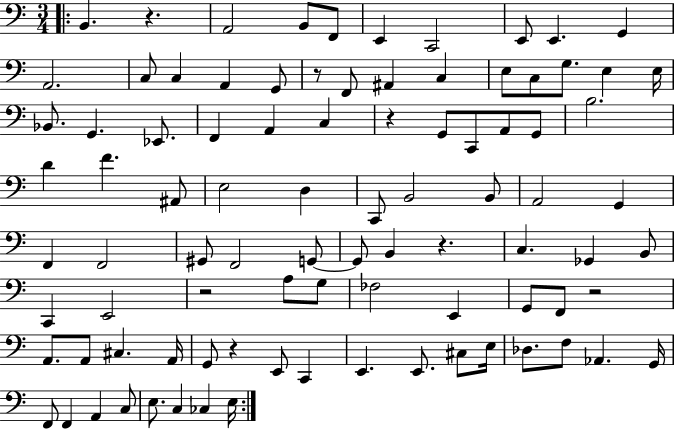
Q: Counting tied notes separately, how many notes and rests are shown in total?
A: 91